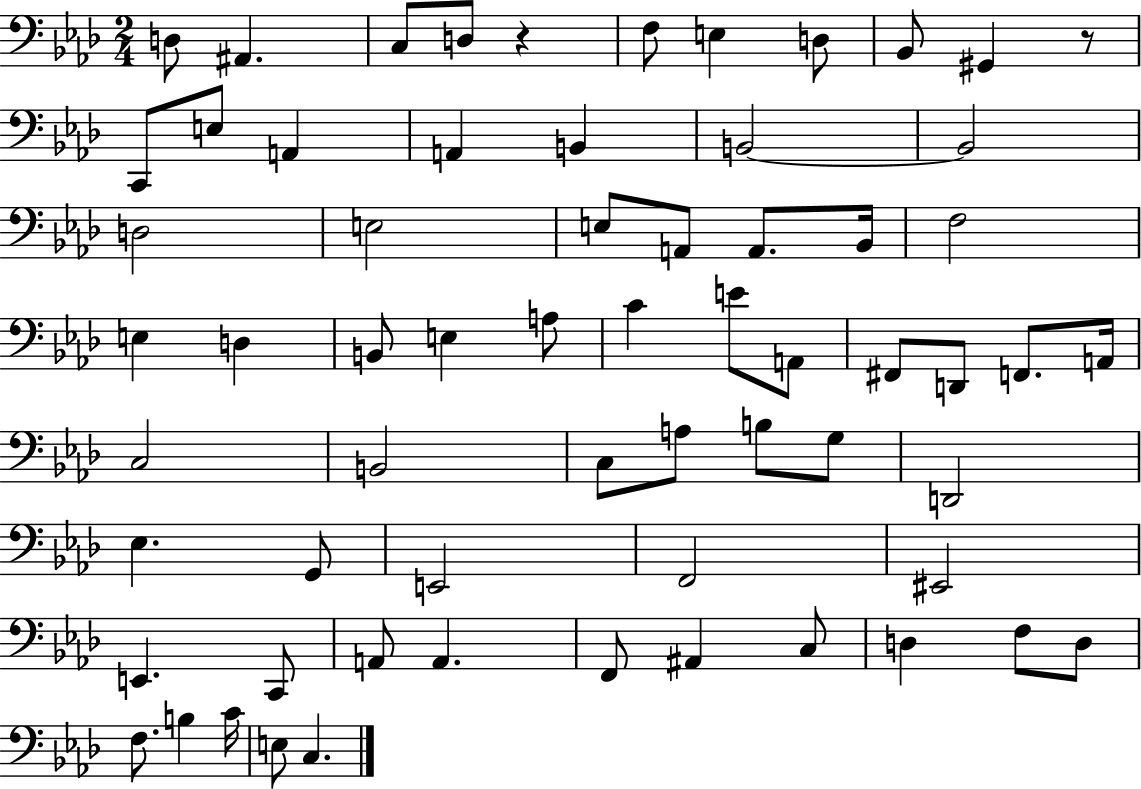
X:1
T:
M:2/4
L:1/8
K:Ab clef=bass
=D, ^A,,3 | C, =D, z2 | F, =E,2 =D, | B,, ^G,,2 z |
C,, =E, =A,,2 | =A,,2 =B,,2 | =B,,4- | =B,,4 |
=D,4 | =E,4 | =E, =A,, =A,,3/2 B,,/2 | F,4 |
=E,2 =D,2 | =B,, =E,2 =A, | C2 =E =A,, | ^F,, =D,, =F,,3/2 =A,,/2 |
C,4 | =B,,4 | C, =A, =B, G, | =D,,4 |
E,3 G,, | =E,,4 | F,,4 | ^E,,4 |
=E,,3 C,, | =A,, =A,,3 | F,, ^A,,2 C, | =D,2 F, =D, |
F,3/2 =B,2 C/2 | =E, C,3 |]